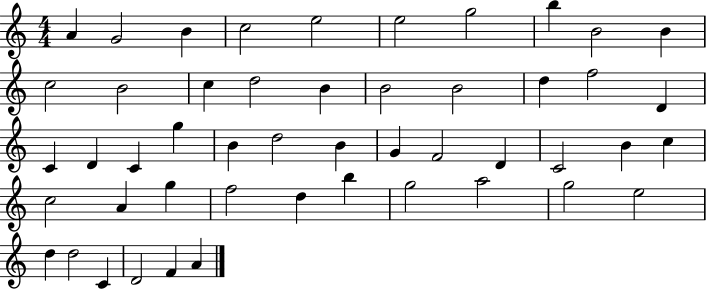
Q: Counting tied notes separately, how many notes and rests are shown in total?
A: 49